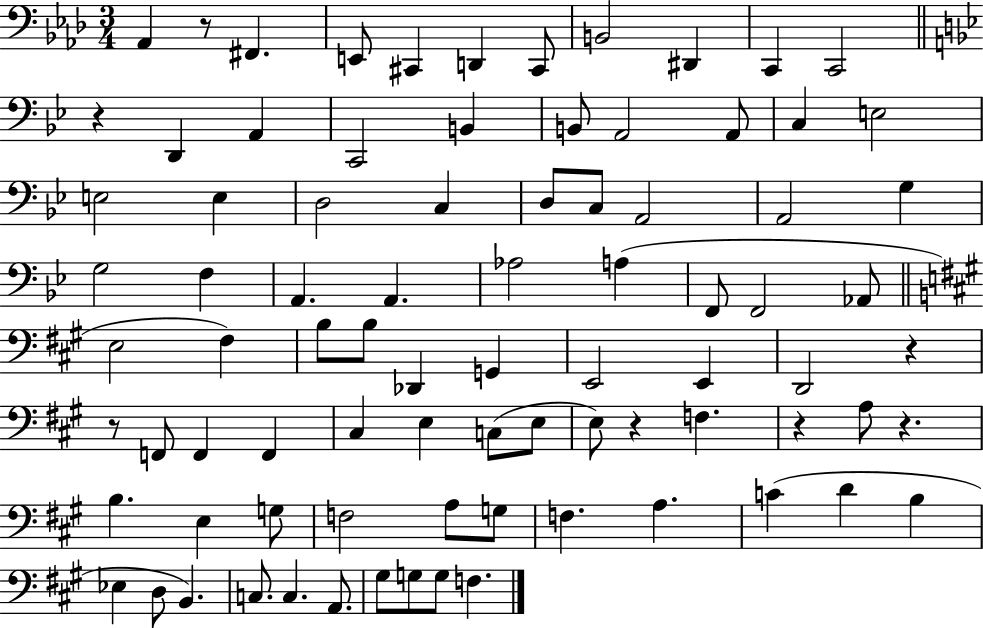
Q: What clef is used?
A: bass